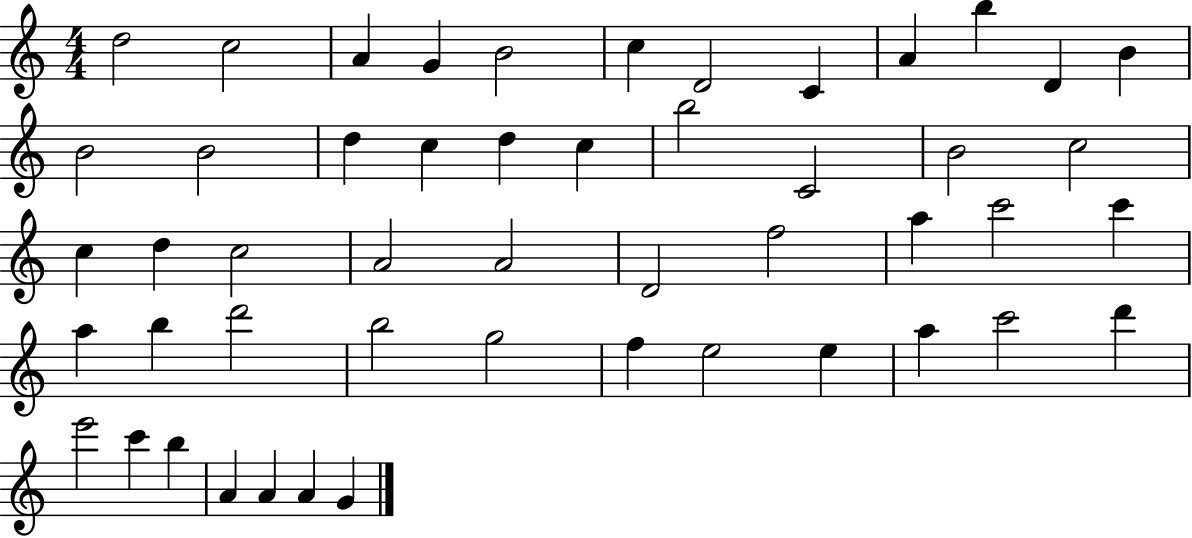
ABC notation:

X:1
T:
M:4/4
L:1/8
K:C
d4 c4 | A2 G2 B4 | c2 D4 C2 | A2 b2 D2 B2 |
B4 B4 | d2 c2 d2 c2 | b4 C4 | B4 c4 |
c2 d2 c4 | A4 A4 | D4 f4 | a2 c'4 c'2 |
a2 b2 d'4 | b4 g4 | f2 e4 e2 | a2 c'4 d'2 |
e'4 c'2 b2 | A2 A2 A2 G2 |]